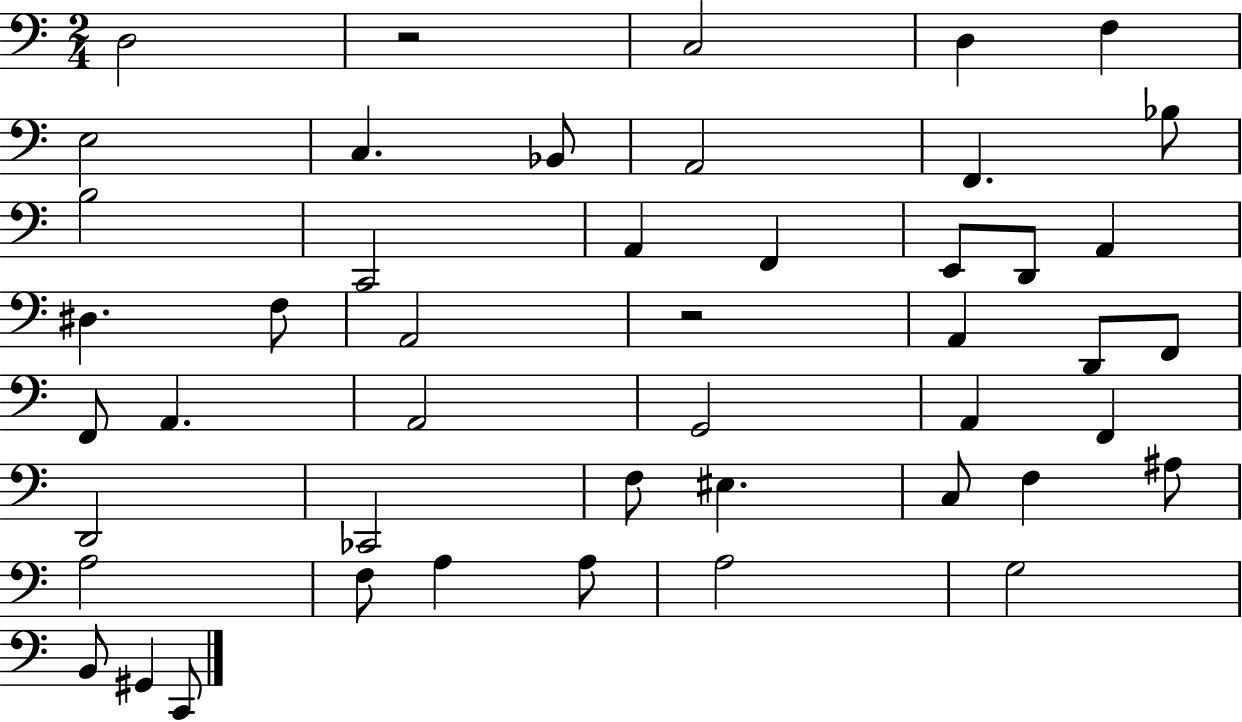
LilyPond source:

{
  \clef bass
  \numericTimeSignature
  \time 2/4
  \key c \major
  d2 | r2 | c2 | d4 f4 | \break e2 | c4. bes,8 | a,2 | f,4. bes8 | \break b2 | c,2 | a,4 f,4 | e,8 d,8 a,4 | \break dis4. f8 | a,2 | r2 | a,4 d,8 f,8 | \break f,8 a,4. | a,2 | g,2 | a,4 f,4 | \break d,2 | ces,2 | f8 eis4. | c8 f4 ais8 | \break a2 | f8 a4 a8 | a2 | g2 | \break b,8 gis,4 c,8 | \bar "|."
}